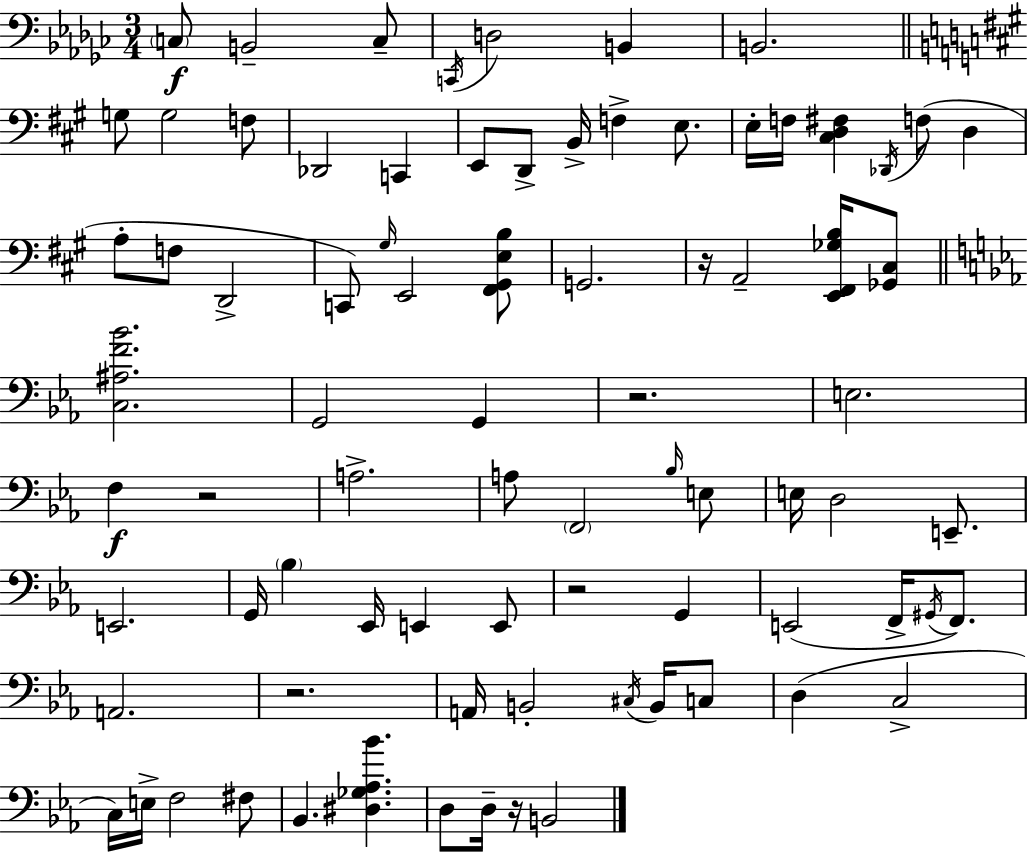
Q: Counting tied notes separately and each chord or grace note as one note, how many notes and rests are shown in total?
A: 81